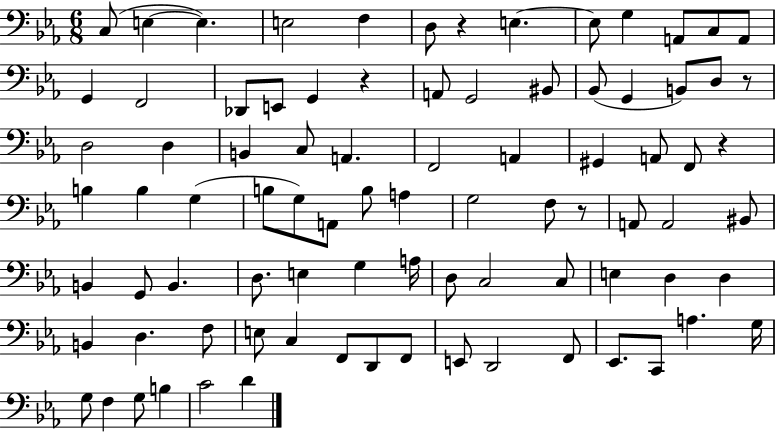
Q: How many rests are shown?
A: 5